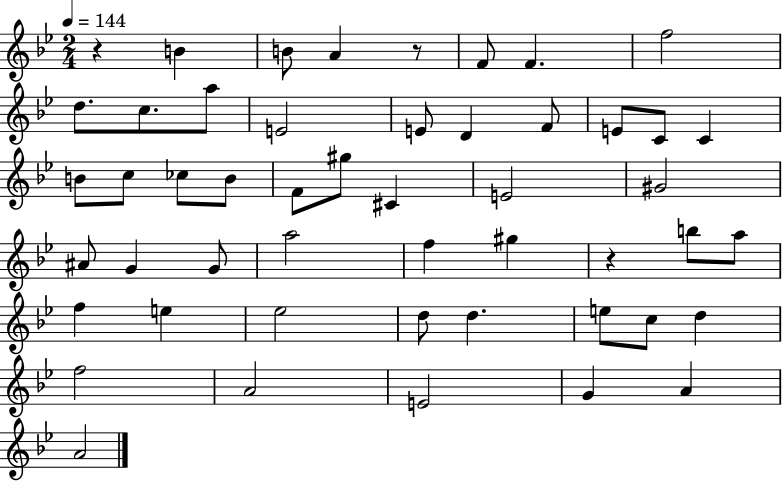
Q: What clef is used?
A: treble